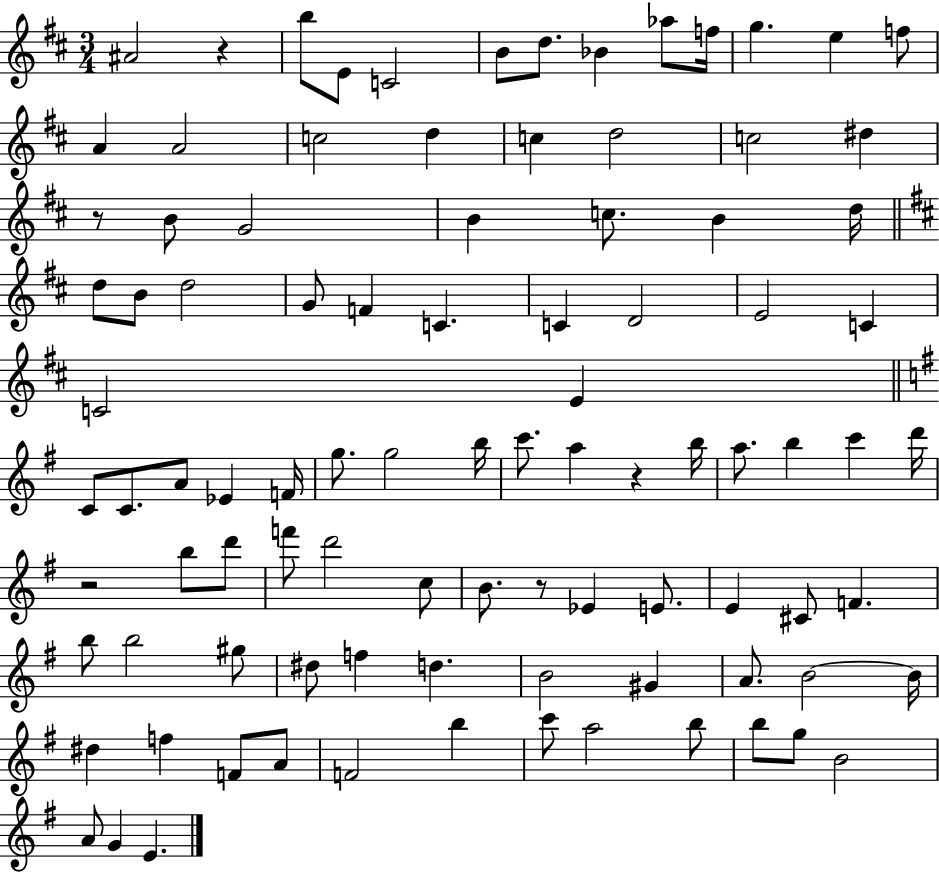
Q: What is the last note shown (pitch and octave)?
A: E4